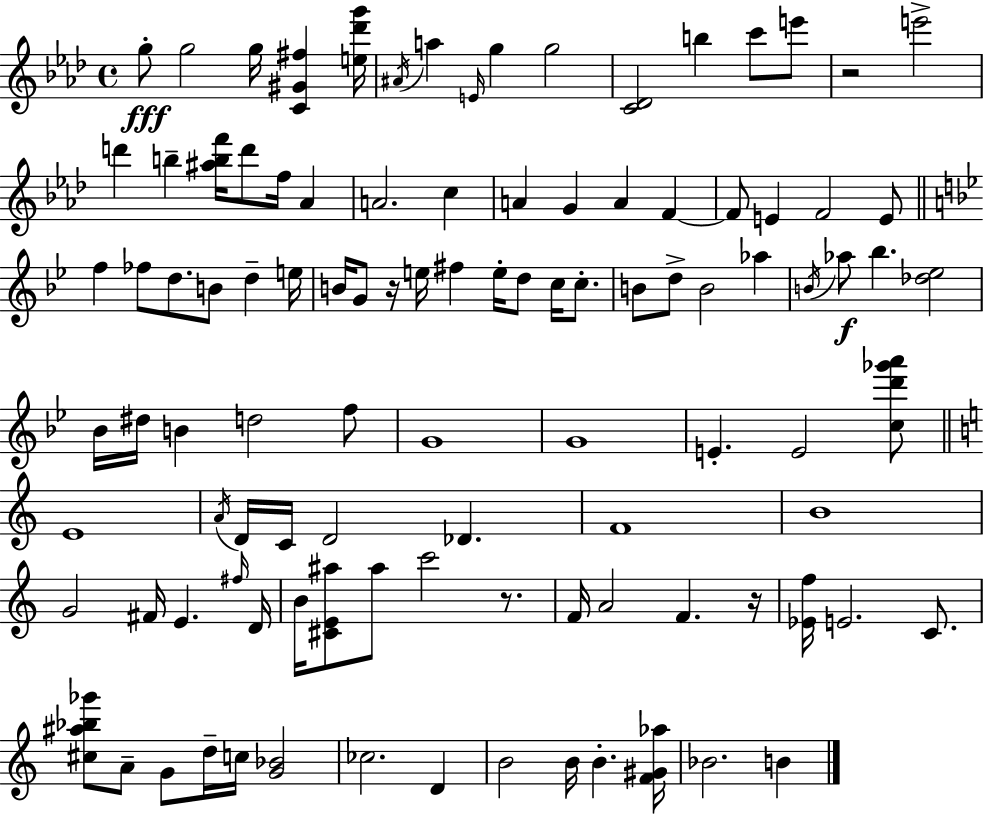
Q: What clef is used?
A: treble